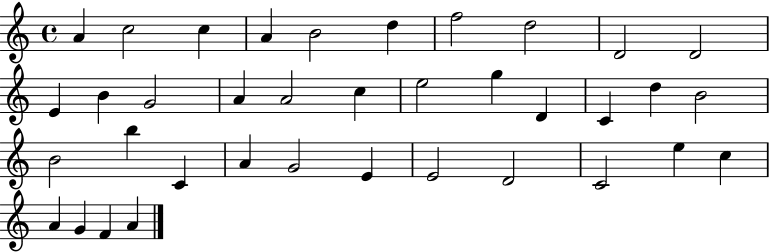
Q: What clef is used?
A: treble